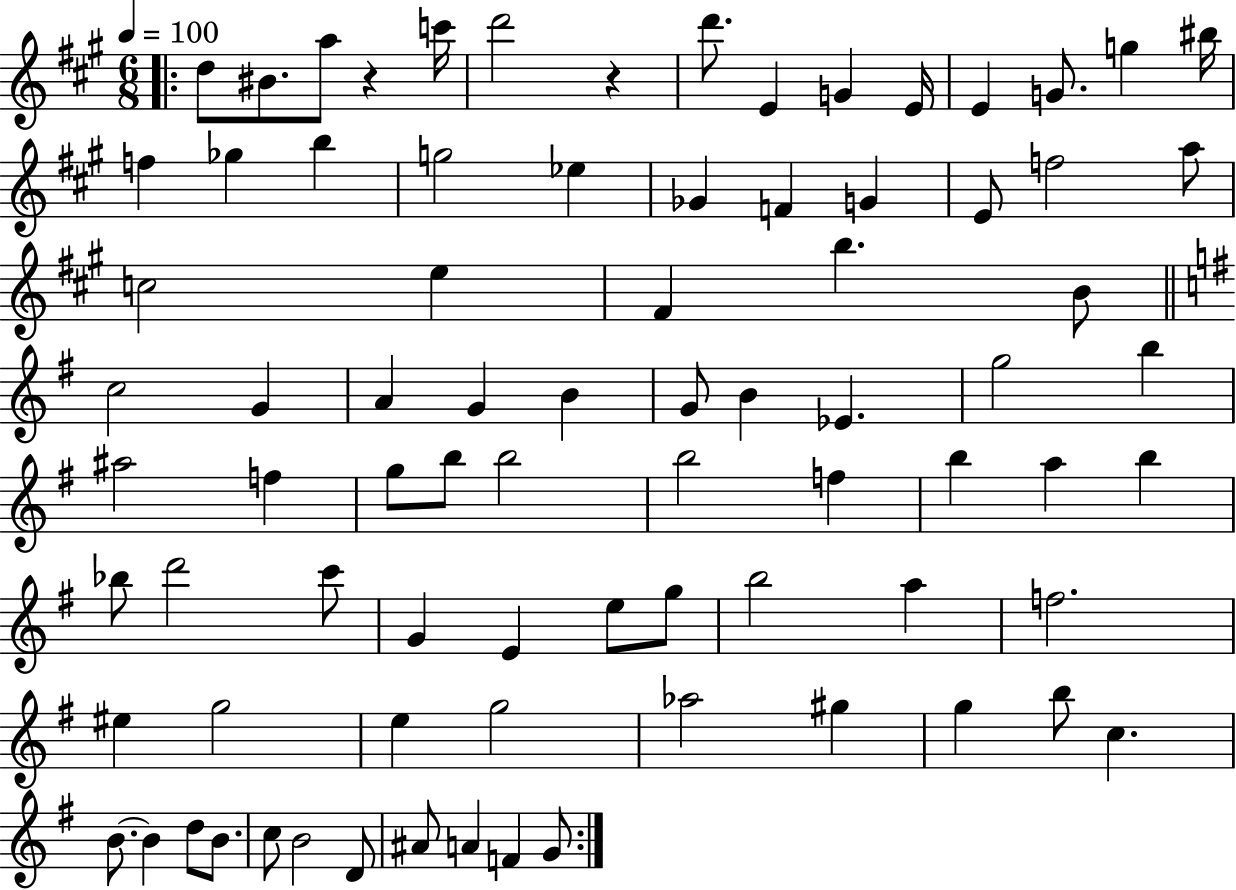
X:1
T:
M:6/8
L:1/8
Q:1/4=100
K:A
|: d ^B3/2 a z2 =c'/2 | d'4 z2 | d'3/2 E2 =G2 E/2 | E2 =G3/2 =g2 ^b/2 |
=f2 _g2 b2 | =g4 _e2 | _G2 =F2 =G2 | E =f4 a |
=c4 e2 | F2 b3 B ||
K:G
c4 G2 | A2 G2 B2 | G B2 _E3 | g4 b2 |
^a4 =f2 | g b b4 | b4 =f2 | b2 a2 b2 |
_b d'4 c' | G2 E2 e g | b4 a2 | =f6 |
^e2 g4 | e2 g4 | _a4 ^g2 | g2 b c3 |
B3/2- B2 d B3/2 | c B4 D | ^A =A2 =F2 G :|